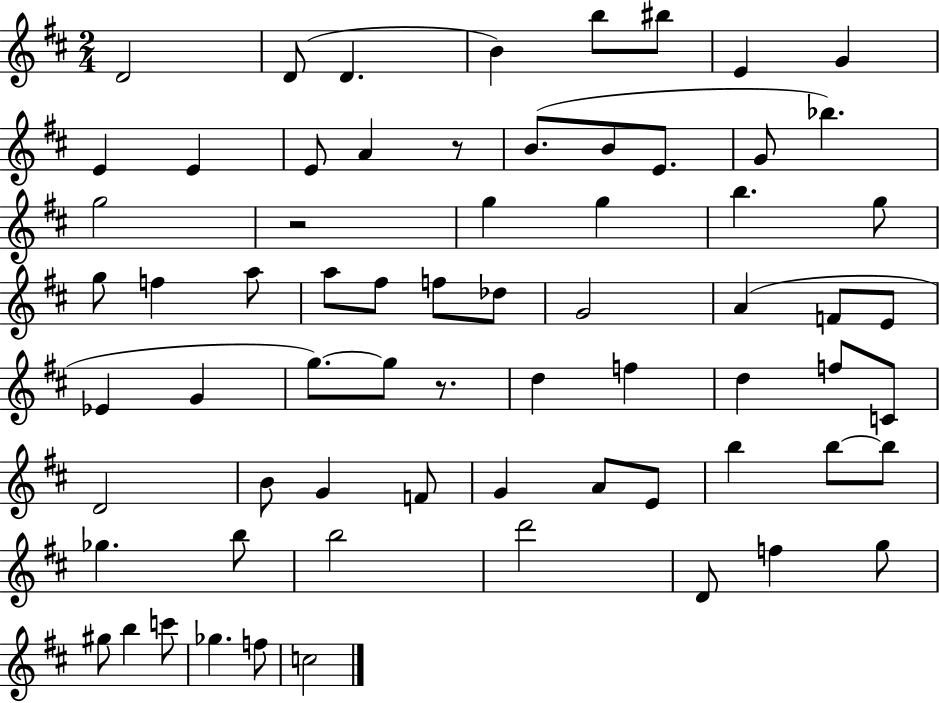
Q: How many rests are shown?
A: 3